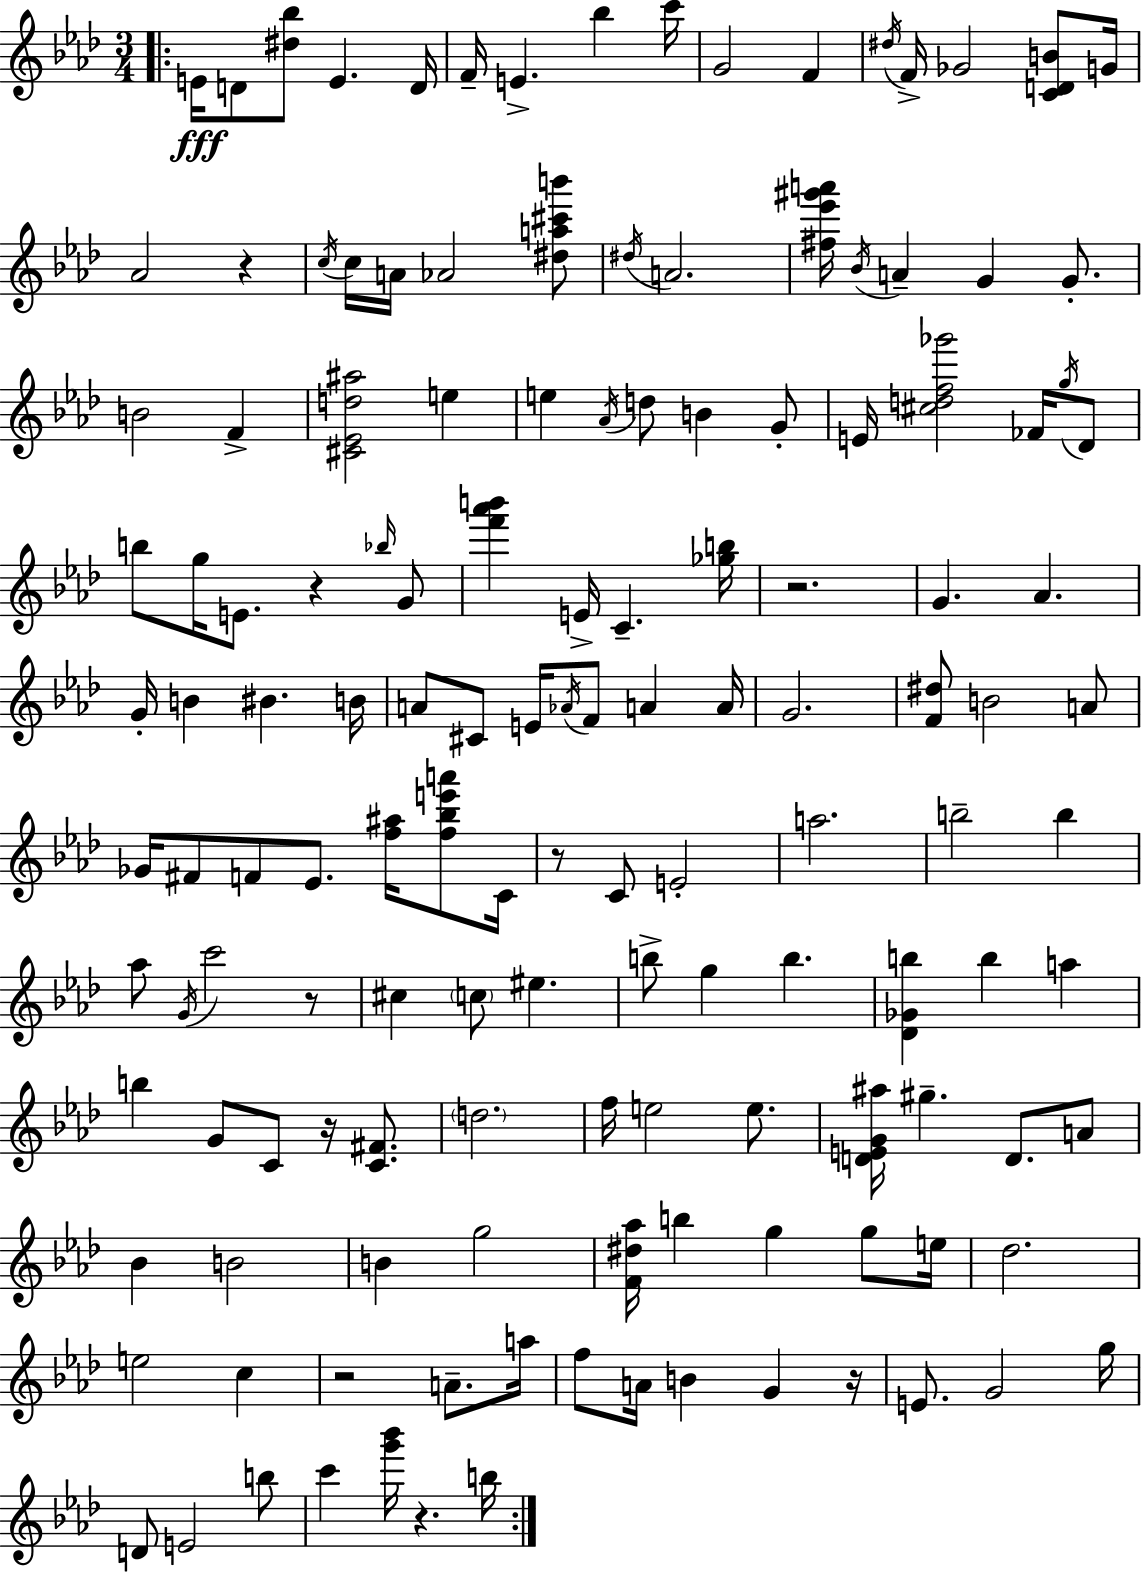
{
  \clef treble
  \numericTimeSignature
  \time 3/4
  \key f \minor
  \repeat volta 2 { \bar ".|:" e'16\fff d'8 <dis'' bes''>8 e'4. d'16 | f'16-- e'4.-> bes''4 c'''16 | g'2 f'4 | \acciaccatura { dis''16 } f'16-> ges'2 <c' d' b'>8 g'16 | \break aes'2 r4 | \acciaccatura { c''16 } c''16 a'16 aes'2 <dis'' a'' cis''' b'''>8 | \acciaccatura { dis''16 } a'2. | <fis'' ees''' gis''' a'''>16 \acciaccatura { bes'16 } a'4-- g'4 g'8.-. | \break b'2 f'4-> | <cis' ees' d'' ais''>2 e''4 | e''4 \acciaccatura { aes'16 } d''8 b'4 g'8-. | e'16 <cis'' d'' f'' ges'''>2 fes'16 \acciaccatura { g''16 } des'8 | \break b''8 g''16 e'8. r4 \grace { bes''16 } g'8 | <f''' aes''' b'''>4 e'16-> c'4.-- <ges'' b''>16 | r2. | g'4. aes'4. | \break g'16-. b'4 bis'4. b'16 | a'8 cis'8 e'16 \acciaccatura { aes'16 } f'8 a'4 a'16 | g'2. | <f' dis''>8 b'2 a'8 | \break ges'16 fis'8 f'8 ees'8. <f'' ais''>16 <f'' bes'' e''' a'''>8 c'16 | r8 c'8 e'2-. | a''2. | b''2-- b''4 | \break aes''8 \acciaccatura { g'16 } c'''2 r8 | cis''4 \parenthesize c''8 eis''4. | b''8-> g''4 b''4. | <des' ges' b''>4 b''4 a''4 | \break b''4 g'8 c'8 r16 <c' fis'>8. | \parenthesize d''2. | f''16 e''2 e''8. | <d' e' g' ais''>16 gis''4.-- d'8. a'8 | \break bes'4 b'2 | b'4 g''2 | <f' dis'' aes''>16 b''4 g''4 g''8 e''16 | des''2. | \break e''2 c''4 | r2 a'8.-- a''16 | f''8 a'16 b'4 g'4 r16 | e'8. g'2 g''16 | \break d'8 e'2 b''8 | c'''4 <g''' bes'''>16 r4. b''16 | }
}